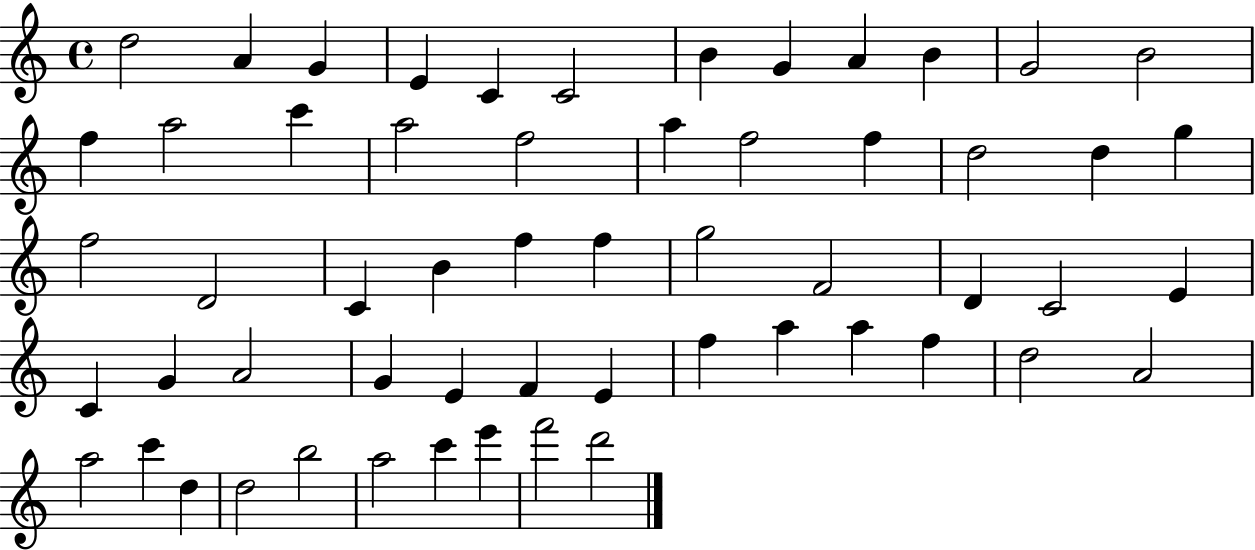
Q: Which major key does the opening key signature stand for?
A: C major